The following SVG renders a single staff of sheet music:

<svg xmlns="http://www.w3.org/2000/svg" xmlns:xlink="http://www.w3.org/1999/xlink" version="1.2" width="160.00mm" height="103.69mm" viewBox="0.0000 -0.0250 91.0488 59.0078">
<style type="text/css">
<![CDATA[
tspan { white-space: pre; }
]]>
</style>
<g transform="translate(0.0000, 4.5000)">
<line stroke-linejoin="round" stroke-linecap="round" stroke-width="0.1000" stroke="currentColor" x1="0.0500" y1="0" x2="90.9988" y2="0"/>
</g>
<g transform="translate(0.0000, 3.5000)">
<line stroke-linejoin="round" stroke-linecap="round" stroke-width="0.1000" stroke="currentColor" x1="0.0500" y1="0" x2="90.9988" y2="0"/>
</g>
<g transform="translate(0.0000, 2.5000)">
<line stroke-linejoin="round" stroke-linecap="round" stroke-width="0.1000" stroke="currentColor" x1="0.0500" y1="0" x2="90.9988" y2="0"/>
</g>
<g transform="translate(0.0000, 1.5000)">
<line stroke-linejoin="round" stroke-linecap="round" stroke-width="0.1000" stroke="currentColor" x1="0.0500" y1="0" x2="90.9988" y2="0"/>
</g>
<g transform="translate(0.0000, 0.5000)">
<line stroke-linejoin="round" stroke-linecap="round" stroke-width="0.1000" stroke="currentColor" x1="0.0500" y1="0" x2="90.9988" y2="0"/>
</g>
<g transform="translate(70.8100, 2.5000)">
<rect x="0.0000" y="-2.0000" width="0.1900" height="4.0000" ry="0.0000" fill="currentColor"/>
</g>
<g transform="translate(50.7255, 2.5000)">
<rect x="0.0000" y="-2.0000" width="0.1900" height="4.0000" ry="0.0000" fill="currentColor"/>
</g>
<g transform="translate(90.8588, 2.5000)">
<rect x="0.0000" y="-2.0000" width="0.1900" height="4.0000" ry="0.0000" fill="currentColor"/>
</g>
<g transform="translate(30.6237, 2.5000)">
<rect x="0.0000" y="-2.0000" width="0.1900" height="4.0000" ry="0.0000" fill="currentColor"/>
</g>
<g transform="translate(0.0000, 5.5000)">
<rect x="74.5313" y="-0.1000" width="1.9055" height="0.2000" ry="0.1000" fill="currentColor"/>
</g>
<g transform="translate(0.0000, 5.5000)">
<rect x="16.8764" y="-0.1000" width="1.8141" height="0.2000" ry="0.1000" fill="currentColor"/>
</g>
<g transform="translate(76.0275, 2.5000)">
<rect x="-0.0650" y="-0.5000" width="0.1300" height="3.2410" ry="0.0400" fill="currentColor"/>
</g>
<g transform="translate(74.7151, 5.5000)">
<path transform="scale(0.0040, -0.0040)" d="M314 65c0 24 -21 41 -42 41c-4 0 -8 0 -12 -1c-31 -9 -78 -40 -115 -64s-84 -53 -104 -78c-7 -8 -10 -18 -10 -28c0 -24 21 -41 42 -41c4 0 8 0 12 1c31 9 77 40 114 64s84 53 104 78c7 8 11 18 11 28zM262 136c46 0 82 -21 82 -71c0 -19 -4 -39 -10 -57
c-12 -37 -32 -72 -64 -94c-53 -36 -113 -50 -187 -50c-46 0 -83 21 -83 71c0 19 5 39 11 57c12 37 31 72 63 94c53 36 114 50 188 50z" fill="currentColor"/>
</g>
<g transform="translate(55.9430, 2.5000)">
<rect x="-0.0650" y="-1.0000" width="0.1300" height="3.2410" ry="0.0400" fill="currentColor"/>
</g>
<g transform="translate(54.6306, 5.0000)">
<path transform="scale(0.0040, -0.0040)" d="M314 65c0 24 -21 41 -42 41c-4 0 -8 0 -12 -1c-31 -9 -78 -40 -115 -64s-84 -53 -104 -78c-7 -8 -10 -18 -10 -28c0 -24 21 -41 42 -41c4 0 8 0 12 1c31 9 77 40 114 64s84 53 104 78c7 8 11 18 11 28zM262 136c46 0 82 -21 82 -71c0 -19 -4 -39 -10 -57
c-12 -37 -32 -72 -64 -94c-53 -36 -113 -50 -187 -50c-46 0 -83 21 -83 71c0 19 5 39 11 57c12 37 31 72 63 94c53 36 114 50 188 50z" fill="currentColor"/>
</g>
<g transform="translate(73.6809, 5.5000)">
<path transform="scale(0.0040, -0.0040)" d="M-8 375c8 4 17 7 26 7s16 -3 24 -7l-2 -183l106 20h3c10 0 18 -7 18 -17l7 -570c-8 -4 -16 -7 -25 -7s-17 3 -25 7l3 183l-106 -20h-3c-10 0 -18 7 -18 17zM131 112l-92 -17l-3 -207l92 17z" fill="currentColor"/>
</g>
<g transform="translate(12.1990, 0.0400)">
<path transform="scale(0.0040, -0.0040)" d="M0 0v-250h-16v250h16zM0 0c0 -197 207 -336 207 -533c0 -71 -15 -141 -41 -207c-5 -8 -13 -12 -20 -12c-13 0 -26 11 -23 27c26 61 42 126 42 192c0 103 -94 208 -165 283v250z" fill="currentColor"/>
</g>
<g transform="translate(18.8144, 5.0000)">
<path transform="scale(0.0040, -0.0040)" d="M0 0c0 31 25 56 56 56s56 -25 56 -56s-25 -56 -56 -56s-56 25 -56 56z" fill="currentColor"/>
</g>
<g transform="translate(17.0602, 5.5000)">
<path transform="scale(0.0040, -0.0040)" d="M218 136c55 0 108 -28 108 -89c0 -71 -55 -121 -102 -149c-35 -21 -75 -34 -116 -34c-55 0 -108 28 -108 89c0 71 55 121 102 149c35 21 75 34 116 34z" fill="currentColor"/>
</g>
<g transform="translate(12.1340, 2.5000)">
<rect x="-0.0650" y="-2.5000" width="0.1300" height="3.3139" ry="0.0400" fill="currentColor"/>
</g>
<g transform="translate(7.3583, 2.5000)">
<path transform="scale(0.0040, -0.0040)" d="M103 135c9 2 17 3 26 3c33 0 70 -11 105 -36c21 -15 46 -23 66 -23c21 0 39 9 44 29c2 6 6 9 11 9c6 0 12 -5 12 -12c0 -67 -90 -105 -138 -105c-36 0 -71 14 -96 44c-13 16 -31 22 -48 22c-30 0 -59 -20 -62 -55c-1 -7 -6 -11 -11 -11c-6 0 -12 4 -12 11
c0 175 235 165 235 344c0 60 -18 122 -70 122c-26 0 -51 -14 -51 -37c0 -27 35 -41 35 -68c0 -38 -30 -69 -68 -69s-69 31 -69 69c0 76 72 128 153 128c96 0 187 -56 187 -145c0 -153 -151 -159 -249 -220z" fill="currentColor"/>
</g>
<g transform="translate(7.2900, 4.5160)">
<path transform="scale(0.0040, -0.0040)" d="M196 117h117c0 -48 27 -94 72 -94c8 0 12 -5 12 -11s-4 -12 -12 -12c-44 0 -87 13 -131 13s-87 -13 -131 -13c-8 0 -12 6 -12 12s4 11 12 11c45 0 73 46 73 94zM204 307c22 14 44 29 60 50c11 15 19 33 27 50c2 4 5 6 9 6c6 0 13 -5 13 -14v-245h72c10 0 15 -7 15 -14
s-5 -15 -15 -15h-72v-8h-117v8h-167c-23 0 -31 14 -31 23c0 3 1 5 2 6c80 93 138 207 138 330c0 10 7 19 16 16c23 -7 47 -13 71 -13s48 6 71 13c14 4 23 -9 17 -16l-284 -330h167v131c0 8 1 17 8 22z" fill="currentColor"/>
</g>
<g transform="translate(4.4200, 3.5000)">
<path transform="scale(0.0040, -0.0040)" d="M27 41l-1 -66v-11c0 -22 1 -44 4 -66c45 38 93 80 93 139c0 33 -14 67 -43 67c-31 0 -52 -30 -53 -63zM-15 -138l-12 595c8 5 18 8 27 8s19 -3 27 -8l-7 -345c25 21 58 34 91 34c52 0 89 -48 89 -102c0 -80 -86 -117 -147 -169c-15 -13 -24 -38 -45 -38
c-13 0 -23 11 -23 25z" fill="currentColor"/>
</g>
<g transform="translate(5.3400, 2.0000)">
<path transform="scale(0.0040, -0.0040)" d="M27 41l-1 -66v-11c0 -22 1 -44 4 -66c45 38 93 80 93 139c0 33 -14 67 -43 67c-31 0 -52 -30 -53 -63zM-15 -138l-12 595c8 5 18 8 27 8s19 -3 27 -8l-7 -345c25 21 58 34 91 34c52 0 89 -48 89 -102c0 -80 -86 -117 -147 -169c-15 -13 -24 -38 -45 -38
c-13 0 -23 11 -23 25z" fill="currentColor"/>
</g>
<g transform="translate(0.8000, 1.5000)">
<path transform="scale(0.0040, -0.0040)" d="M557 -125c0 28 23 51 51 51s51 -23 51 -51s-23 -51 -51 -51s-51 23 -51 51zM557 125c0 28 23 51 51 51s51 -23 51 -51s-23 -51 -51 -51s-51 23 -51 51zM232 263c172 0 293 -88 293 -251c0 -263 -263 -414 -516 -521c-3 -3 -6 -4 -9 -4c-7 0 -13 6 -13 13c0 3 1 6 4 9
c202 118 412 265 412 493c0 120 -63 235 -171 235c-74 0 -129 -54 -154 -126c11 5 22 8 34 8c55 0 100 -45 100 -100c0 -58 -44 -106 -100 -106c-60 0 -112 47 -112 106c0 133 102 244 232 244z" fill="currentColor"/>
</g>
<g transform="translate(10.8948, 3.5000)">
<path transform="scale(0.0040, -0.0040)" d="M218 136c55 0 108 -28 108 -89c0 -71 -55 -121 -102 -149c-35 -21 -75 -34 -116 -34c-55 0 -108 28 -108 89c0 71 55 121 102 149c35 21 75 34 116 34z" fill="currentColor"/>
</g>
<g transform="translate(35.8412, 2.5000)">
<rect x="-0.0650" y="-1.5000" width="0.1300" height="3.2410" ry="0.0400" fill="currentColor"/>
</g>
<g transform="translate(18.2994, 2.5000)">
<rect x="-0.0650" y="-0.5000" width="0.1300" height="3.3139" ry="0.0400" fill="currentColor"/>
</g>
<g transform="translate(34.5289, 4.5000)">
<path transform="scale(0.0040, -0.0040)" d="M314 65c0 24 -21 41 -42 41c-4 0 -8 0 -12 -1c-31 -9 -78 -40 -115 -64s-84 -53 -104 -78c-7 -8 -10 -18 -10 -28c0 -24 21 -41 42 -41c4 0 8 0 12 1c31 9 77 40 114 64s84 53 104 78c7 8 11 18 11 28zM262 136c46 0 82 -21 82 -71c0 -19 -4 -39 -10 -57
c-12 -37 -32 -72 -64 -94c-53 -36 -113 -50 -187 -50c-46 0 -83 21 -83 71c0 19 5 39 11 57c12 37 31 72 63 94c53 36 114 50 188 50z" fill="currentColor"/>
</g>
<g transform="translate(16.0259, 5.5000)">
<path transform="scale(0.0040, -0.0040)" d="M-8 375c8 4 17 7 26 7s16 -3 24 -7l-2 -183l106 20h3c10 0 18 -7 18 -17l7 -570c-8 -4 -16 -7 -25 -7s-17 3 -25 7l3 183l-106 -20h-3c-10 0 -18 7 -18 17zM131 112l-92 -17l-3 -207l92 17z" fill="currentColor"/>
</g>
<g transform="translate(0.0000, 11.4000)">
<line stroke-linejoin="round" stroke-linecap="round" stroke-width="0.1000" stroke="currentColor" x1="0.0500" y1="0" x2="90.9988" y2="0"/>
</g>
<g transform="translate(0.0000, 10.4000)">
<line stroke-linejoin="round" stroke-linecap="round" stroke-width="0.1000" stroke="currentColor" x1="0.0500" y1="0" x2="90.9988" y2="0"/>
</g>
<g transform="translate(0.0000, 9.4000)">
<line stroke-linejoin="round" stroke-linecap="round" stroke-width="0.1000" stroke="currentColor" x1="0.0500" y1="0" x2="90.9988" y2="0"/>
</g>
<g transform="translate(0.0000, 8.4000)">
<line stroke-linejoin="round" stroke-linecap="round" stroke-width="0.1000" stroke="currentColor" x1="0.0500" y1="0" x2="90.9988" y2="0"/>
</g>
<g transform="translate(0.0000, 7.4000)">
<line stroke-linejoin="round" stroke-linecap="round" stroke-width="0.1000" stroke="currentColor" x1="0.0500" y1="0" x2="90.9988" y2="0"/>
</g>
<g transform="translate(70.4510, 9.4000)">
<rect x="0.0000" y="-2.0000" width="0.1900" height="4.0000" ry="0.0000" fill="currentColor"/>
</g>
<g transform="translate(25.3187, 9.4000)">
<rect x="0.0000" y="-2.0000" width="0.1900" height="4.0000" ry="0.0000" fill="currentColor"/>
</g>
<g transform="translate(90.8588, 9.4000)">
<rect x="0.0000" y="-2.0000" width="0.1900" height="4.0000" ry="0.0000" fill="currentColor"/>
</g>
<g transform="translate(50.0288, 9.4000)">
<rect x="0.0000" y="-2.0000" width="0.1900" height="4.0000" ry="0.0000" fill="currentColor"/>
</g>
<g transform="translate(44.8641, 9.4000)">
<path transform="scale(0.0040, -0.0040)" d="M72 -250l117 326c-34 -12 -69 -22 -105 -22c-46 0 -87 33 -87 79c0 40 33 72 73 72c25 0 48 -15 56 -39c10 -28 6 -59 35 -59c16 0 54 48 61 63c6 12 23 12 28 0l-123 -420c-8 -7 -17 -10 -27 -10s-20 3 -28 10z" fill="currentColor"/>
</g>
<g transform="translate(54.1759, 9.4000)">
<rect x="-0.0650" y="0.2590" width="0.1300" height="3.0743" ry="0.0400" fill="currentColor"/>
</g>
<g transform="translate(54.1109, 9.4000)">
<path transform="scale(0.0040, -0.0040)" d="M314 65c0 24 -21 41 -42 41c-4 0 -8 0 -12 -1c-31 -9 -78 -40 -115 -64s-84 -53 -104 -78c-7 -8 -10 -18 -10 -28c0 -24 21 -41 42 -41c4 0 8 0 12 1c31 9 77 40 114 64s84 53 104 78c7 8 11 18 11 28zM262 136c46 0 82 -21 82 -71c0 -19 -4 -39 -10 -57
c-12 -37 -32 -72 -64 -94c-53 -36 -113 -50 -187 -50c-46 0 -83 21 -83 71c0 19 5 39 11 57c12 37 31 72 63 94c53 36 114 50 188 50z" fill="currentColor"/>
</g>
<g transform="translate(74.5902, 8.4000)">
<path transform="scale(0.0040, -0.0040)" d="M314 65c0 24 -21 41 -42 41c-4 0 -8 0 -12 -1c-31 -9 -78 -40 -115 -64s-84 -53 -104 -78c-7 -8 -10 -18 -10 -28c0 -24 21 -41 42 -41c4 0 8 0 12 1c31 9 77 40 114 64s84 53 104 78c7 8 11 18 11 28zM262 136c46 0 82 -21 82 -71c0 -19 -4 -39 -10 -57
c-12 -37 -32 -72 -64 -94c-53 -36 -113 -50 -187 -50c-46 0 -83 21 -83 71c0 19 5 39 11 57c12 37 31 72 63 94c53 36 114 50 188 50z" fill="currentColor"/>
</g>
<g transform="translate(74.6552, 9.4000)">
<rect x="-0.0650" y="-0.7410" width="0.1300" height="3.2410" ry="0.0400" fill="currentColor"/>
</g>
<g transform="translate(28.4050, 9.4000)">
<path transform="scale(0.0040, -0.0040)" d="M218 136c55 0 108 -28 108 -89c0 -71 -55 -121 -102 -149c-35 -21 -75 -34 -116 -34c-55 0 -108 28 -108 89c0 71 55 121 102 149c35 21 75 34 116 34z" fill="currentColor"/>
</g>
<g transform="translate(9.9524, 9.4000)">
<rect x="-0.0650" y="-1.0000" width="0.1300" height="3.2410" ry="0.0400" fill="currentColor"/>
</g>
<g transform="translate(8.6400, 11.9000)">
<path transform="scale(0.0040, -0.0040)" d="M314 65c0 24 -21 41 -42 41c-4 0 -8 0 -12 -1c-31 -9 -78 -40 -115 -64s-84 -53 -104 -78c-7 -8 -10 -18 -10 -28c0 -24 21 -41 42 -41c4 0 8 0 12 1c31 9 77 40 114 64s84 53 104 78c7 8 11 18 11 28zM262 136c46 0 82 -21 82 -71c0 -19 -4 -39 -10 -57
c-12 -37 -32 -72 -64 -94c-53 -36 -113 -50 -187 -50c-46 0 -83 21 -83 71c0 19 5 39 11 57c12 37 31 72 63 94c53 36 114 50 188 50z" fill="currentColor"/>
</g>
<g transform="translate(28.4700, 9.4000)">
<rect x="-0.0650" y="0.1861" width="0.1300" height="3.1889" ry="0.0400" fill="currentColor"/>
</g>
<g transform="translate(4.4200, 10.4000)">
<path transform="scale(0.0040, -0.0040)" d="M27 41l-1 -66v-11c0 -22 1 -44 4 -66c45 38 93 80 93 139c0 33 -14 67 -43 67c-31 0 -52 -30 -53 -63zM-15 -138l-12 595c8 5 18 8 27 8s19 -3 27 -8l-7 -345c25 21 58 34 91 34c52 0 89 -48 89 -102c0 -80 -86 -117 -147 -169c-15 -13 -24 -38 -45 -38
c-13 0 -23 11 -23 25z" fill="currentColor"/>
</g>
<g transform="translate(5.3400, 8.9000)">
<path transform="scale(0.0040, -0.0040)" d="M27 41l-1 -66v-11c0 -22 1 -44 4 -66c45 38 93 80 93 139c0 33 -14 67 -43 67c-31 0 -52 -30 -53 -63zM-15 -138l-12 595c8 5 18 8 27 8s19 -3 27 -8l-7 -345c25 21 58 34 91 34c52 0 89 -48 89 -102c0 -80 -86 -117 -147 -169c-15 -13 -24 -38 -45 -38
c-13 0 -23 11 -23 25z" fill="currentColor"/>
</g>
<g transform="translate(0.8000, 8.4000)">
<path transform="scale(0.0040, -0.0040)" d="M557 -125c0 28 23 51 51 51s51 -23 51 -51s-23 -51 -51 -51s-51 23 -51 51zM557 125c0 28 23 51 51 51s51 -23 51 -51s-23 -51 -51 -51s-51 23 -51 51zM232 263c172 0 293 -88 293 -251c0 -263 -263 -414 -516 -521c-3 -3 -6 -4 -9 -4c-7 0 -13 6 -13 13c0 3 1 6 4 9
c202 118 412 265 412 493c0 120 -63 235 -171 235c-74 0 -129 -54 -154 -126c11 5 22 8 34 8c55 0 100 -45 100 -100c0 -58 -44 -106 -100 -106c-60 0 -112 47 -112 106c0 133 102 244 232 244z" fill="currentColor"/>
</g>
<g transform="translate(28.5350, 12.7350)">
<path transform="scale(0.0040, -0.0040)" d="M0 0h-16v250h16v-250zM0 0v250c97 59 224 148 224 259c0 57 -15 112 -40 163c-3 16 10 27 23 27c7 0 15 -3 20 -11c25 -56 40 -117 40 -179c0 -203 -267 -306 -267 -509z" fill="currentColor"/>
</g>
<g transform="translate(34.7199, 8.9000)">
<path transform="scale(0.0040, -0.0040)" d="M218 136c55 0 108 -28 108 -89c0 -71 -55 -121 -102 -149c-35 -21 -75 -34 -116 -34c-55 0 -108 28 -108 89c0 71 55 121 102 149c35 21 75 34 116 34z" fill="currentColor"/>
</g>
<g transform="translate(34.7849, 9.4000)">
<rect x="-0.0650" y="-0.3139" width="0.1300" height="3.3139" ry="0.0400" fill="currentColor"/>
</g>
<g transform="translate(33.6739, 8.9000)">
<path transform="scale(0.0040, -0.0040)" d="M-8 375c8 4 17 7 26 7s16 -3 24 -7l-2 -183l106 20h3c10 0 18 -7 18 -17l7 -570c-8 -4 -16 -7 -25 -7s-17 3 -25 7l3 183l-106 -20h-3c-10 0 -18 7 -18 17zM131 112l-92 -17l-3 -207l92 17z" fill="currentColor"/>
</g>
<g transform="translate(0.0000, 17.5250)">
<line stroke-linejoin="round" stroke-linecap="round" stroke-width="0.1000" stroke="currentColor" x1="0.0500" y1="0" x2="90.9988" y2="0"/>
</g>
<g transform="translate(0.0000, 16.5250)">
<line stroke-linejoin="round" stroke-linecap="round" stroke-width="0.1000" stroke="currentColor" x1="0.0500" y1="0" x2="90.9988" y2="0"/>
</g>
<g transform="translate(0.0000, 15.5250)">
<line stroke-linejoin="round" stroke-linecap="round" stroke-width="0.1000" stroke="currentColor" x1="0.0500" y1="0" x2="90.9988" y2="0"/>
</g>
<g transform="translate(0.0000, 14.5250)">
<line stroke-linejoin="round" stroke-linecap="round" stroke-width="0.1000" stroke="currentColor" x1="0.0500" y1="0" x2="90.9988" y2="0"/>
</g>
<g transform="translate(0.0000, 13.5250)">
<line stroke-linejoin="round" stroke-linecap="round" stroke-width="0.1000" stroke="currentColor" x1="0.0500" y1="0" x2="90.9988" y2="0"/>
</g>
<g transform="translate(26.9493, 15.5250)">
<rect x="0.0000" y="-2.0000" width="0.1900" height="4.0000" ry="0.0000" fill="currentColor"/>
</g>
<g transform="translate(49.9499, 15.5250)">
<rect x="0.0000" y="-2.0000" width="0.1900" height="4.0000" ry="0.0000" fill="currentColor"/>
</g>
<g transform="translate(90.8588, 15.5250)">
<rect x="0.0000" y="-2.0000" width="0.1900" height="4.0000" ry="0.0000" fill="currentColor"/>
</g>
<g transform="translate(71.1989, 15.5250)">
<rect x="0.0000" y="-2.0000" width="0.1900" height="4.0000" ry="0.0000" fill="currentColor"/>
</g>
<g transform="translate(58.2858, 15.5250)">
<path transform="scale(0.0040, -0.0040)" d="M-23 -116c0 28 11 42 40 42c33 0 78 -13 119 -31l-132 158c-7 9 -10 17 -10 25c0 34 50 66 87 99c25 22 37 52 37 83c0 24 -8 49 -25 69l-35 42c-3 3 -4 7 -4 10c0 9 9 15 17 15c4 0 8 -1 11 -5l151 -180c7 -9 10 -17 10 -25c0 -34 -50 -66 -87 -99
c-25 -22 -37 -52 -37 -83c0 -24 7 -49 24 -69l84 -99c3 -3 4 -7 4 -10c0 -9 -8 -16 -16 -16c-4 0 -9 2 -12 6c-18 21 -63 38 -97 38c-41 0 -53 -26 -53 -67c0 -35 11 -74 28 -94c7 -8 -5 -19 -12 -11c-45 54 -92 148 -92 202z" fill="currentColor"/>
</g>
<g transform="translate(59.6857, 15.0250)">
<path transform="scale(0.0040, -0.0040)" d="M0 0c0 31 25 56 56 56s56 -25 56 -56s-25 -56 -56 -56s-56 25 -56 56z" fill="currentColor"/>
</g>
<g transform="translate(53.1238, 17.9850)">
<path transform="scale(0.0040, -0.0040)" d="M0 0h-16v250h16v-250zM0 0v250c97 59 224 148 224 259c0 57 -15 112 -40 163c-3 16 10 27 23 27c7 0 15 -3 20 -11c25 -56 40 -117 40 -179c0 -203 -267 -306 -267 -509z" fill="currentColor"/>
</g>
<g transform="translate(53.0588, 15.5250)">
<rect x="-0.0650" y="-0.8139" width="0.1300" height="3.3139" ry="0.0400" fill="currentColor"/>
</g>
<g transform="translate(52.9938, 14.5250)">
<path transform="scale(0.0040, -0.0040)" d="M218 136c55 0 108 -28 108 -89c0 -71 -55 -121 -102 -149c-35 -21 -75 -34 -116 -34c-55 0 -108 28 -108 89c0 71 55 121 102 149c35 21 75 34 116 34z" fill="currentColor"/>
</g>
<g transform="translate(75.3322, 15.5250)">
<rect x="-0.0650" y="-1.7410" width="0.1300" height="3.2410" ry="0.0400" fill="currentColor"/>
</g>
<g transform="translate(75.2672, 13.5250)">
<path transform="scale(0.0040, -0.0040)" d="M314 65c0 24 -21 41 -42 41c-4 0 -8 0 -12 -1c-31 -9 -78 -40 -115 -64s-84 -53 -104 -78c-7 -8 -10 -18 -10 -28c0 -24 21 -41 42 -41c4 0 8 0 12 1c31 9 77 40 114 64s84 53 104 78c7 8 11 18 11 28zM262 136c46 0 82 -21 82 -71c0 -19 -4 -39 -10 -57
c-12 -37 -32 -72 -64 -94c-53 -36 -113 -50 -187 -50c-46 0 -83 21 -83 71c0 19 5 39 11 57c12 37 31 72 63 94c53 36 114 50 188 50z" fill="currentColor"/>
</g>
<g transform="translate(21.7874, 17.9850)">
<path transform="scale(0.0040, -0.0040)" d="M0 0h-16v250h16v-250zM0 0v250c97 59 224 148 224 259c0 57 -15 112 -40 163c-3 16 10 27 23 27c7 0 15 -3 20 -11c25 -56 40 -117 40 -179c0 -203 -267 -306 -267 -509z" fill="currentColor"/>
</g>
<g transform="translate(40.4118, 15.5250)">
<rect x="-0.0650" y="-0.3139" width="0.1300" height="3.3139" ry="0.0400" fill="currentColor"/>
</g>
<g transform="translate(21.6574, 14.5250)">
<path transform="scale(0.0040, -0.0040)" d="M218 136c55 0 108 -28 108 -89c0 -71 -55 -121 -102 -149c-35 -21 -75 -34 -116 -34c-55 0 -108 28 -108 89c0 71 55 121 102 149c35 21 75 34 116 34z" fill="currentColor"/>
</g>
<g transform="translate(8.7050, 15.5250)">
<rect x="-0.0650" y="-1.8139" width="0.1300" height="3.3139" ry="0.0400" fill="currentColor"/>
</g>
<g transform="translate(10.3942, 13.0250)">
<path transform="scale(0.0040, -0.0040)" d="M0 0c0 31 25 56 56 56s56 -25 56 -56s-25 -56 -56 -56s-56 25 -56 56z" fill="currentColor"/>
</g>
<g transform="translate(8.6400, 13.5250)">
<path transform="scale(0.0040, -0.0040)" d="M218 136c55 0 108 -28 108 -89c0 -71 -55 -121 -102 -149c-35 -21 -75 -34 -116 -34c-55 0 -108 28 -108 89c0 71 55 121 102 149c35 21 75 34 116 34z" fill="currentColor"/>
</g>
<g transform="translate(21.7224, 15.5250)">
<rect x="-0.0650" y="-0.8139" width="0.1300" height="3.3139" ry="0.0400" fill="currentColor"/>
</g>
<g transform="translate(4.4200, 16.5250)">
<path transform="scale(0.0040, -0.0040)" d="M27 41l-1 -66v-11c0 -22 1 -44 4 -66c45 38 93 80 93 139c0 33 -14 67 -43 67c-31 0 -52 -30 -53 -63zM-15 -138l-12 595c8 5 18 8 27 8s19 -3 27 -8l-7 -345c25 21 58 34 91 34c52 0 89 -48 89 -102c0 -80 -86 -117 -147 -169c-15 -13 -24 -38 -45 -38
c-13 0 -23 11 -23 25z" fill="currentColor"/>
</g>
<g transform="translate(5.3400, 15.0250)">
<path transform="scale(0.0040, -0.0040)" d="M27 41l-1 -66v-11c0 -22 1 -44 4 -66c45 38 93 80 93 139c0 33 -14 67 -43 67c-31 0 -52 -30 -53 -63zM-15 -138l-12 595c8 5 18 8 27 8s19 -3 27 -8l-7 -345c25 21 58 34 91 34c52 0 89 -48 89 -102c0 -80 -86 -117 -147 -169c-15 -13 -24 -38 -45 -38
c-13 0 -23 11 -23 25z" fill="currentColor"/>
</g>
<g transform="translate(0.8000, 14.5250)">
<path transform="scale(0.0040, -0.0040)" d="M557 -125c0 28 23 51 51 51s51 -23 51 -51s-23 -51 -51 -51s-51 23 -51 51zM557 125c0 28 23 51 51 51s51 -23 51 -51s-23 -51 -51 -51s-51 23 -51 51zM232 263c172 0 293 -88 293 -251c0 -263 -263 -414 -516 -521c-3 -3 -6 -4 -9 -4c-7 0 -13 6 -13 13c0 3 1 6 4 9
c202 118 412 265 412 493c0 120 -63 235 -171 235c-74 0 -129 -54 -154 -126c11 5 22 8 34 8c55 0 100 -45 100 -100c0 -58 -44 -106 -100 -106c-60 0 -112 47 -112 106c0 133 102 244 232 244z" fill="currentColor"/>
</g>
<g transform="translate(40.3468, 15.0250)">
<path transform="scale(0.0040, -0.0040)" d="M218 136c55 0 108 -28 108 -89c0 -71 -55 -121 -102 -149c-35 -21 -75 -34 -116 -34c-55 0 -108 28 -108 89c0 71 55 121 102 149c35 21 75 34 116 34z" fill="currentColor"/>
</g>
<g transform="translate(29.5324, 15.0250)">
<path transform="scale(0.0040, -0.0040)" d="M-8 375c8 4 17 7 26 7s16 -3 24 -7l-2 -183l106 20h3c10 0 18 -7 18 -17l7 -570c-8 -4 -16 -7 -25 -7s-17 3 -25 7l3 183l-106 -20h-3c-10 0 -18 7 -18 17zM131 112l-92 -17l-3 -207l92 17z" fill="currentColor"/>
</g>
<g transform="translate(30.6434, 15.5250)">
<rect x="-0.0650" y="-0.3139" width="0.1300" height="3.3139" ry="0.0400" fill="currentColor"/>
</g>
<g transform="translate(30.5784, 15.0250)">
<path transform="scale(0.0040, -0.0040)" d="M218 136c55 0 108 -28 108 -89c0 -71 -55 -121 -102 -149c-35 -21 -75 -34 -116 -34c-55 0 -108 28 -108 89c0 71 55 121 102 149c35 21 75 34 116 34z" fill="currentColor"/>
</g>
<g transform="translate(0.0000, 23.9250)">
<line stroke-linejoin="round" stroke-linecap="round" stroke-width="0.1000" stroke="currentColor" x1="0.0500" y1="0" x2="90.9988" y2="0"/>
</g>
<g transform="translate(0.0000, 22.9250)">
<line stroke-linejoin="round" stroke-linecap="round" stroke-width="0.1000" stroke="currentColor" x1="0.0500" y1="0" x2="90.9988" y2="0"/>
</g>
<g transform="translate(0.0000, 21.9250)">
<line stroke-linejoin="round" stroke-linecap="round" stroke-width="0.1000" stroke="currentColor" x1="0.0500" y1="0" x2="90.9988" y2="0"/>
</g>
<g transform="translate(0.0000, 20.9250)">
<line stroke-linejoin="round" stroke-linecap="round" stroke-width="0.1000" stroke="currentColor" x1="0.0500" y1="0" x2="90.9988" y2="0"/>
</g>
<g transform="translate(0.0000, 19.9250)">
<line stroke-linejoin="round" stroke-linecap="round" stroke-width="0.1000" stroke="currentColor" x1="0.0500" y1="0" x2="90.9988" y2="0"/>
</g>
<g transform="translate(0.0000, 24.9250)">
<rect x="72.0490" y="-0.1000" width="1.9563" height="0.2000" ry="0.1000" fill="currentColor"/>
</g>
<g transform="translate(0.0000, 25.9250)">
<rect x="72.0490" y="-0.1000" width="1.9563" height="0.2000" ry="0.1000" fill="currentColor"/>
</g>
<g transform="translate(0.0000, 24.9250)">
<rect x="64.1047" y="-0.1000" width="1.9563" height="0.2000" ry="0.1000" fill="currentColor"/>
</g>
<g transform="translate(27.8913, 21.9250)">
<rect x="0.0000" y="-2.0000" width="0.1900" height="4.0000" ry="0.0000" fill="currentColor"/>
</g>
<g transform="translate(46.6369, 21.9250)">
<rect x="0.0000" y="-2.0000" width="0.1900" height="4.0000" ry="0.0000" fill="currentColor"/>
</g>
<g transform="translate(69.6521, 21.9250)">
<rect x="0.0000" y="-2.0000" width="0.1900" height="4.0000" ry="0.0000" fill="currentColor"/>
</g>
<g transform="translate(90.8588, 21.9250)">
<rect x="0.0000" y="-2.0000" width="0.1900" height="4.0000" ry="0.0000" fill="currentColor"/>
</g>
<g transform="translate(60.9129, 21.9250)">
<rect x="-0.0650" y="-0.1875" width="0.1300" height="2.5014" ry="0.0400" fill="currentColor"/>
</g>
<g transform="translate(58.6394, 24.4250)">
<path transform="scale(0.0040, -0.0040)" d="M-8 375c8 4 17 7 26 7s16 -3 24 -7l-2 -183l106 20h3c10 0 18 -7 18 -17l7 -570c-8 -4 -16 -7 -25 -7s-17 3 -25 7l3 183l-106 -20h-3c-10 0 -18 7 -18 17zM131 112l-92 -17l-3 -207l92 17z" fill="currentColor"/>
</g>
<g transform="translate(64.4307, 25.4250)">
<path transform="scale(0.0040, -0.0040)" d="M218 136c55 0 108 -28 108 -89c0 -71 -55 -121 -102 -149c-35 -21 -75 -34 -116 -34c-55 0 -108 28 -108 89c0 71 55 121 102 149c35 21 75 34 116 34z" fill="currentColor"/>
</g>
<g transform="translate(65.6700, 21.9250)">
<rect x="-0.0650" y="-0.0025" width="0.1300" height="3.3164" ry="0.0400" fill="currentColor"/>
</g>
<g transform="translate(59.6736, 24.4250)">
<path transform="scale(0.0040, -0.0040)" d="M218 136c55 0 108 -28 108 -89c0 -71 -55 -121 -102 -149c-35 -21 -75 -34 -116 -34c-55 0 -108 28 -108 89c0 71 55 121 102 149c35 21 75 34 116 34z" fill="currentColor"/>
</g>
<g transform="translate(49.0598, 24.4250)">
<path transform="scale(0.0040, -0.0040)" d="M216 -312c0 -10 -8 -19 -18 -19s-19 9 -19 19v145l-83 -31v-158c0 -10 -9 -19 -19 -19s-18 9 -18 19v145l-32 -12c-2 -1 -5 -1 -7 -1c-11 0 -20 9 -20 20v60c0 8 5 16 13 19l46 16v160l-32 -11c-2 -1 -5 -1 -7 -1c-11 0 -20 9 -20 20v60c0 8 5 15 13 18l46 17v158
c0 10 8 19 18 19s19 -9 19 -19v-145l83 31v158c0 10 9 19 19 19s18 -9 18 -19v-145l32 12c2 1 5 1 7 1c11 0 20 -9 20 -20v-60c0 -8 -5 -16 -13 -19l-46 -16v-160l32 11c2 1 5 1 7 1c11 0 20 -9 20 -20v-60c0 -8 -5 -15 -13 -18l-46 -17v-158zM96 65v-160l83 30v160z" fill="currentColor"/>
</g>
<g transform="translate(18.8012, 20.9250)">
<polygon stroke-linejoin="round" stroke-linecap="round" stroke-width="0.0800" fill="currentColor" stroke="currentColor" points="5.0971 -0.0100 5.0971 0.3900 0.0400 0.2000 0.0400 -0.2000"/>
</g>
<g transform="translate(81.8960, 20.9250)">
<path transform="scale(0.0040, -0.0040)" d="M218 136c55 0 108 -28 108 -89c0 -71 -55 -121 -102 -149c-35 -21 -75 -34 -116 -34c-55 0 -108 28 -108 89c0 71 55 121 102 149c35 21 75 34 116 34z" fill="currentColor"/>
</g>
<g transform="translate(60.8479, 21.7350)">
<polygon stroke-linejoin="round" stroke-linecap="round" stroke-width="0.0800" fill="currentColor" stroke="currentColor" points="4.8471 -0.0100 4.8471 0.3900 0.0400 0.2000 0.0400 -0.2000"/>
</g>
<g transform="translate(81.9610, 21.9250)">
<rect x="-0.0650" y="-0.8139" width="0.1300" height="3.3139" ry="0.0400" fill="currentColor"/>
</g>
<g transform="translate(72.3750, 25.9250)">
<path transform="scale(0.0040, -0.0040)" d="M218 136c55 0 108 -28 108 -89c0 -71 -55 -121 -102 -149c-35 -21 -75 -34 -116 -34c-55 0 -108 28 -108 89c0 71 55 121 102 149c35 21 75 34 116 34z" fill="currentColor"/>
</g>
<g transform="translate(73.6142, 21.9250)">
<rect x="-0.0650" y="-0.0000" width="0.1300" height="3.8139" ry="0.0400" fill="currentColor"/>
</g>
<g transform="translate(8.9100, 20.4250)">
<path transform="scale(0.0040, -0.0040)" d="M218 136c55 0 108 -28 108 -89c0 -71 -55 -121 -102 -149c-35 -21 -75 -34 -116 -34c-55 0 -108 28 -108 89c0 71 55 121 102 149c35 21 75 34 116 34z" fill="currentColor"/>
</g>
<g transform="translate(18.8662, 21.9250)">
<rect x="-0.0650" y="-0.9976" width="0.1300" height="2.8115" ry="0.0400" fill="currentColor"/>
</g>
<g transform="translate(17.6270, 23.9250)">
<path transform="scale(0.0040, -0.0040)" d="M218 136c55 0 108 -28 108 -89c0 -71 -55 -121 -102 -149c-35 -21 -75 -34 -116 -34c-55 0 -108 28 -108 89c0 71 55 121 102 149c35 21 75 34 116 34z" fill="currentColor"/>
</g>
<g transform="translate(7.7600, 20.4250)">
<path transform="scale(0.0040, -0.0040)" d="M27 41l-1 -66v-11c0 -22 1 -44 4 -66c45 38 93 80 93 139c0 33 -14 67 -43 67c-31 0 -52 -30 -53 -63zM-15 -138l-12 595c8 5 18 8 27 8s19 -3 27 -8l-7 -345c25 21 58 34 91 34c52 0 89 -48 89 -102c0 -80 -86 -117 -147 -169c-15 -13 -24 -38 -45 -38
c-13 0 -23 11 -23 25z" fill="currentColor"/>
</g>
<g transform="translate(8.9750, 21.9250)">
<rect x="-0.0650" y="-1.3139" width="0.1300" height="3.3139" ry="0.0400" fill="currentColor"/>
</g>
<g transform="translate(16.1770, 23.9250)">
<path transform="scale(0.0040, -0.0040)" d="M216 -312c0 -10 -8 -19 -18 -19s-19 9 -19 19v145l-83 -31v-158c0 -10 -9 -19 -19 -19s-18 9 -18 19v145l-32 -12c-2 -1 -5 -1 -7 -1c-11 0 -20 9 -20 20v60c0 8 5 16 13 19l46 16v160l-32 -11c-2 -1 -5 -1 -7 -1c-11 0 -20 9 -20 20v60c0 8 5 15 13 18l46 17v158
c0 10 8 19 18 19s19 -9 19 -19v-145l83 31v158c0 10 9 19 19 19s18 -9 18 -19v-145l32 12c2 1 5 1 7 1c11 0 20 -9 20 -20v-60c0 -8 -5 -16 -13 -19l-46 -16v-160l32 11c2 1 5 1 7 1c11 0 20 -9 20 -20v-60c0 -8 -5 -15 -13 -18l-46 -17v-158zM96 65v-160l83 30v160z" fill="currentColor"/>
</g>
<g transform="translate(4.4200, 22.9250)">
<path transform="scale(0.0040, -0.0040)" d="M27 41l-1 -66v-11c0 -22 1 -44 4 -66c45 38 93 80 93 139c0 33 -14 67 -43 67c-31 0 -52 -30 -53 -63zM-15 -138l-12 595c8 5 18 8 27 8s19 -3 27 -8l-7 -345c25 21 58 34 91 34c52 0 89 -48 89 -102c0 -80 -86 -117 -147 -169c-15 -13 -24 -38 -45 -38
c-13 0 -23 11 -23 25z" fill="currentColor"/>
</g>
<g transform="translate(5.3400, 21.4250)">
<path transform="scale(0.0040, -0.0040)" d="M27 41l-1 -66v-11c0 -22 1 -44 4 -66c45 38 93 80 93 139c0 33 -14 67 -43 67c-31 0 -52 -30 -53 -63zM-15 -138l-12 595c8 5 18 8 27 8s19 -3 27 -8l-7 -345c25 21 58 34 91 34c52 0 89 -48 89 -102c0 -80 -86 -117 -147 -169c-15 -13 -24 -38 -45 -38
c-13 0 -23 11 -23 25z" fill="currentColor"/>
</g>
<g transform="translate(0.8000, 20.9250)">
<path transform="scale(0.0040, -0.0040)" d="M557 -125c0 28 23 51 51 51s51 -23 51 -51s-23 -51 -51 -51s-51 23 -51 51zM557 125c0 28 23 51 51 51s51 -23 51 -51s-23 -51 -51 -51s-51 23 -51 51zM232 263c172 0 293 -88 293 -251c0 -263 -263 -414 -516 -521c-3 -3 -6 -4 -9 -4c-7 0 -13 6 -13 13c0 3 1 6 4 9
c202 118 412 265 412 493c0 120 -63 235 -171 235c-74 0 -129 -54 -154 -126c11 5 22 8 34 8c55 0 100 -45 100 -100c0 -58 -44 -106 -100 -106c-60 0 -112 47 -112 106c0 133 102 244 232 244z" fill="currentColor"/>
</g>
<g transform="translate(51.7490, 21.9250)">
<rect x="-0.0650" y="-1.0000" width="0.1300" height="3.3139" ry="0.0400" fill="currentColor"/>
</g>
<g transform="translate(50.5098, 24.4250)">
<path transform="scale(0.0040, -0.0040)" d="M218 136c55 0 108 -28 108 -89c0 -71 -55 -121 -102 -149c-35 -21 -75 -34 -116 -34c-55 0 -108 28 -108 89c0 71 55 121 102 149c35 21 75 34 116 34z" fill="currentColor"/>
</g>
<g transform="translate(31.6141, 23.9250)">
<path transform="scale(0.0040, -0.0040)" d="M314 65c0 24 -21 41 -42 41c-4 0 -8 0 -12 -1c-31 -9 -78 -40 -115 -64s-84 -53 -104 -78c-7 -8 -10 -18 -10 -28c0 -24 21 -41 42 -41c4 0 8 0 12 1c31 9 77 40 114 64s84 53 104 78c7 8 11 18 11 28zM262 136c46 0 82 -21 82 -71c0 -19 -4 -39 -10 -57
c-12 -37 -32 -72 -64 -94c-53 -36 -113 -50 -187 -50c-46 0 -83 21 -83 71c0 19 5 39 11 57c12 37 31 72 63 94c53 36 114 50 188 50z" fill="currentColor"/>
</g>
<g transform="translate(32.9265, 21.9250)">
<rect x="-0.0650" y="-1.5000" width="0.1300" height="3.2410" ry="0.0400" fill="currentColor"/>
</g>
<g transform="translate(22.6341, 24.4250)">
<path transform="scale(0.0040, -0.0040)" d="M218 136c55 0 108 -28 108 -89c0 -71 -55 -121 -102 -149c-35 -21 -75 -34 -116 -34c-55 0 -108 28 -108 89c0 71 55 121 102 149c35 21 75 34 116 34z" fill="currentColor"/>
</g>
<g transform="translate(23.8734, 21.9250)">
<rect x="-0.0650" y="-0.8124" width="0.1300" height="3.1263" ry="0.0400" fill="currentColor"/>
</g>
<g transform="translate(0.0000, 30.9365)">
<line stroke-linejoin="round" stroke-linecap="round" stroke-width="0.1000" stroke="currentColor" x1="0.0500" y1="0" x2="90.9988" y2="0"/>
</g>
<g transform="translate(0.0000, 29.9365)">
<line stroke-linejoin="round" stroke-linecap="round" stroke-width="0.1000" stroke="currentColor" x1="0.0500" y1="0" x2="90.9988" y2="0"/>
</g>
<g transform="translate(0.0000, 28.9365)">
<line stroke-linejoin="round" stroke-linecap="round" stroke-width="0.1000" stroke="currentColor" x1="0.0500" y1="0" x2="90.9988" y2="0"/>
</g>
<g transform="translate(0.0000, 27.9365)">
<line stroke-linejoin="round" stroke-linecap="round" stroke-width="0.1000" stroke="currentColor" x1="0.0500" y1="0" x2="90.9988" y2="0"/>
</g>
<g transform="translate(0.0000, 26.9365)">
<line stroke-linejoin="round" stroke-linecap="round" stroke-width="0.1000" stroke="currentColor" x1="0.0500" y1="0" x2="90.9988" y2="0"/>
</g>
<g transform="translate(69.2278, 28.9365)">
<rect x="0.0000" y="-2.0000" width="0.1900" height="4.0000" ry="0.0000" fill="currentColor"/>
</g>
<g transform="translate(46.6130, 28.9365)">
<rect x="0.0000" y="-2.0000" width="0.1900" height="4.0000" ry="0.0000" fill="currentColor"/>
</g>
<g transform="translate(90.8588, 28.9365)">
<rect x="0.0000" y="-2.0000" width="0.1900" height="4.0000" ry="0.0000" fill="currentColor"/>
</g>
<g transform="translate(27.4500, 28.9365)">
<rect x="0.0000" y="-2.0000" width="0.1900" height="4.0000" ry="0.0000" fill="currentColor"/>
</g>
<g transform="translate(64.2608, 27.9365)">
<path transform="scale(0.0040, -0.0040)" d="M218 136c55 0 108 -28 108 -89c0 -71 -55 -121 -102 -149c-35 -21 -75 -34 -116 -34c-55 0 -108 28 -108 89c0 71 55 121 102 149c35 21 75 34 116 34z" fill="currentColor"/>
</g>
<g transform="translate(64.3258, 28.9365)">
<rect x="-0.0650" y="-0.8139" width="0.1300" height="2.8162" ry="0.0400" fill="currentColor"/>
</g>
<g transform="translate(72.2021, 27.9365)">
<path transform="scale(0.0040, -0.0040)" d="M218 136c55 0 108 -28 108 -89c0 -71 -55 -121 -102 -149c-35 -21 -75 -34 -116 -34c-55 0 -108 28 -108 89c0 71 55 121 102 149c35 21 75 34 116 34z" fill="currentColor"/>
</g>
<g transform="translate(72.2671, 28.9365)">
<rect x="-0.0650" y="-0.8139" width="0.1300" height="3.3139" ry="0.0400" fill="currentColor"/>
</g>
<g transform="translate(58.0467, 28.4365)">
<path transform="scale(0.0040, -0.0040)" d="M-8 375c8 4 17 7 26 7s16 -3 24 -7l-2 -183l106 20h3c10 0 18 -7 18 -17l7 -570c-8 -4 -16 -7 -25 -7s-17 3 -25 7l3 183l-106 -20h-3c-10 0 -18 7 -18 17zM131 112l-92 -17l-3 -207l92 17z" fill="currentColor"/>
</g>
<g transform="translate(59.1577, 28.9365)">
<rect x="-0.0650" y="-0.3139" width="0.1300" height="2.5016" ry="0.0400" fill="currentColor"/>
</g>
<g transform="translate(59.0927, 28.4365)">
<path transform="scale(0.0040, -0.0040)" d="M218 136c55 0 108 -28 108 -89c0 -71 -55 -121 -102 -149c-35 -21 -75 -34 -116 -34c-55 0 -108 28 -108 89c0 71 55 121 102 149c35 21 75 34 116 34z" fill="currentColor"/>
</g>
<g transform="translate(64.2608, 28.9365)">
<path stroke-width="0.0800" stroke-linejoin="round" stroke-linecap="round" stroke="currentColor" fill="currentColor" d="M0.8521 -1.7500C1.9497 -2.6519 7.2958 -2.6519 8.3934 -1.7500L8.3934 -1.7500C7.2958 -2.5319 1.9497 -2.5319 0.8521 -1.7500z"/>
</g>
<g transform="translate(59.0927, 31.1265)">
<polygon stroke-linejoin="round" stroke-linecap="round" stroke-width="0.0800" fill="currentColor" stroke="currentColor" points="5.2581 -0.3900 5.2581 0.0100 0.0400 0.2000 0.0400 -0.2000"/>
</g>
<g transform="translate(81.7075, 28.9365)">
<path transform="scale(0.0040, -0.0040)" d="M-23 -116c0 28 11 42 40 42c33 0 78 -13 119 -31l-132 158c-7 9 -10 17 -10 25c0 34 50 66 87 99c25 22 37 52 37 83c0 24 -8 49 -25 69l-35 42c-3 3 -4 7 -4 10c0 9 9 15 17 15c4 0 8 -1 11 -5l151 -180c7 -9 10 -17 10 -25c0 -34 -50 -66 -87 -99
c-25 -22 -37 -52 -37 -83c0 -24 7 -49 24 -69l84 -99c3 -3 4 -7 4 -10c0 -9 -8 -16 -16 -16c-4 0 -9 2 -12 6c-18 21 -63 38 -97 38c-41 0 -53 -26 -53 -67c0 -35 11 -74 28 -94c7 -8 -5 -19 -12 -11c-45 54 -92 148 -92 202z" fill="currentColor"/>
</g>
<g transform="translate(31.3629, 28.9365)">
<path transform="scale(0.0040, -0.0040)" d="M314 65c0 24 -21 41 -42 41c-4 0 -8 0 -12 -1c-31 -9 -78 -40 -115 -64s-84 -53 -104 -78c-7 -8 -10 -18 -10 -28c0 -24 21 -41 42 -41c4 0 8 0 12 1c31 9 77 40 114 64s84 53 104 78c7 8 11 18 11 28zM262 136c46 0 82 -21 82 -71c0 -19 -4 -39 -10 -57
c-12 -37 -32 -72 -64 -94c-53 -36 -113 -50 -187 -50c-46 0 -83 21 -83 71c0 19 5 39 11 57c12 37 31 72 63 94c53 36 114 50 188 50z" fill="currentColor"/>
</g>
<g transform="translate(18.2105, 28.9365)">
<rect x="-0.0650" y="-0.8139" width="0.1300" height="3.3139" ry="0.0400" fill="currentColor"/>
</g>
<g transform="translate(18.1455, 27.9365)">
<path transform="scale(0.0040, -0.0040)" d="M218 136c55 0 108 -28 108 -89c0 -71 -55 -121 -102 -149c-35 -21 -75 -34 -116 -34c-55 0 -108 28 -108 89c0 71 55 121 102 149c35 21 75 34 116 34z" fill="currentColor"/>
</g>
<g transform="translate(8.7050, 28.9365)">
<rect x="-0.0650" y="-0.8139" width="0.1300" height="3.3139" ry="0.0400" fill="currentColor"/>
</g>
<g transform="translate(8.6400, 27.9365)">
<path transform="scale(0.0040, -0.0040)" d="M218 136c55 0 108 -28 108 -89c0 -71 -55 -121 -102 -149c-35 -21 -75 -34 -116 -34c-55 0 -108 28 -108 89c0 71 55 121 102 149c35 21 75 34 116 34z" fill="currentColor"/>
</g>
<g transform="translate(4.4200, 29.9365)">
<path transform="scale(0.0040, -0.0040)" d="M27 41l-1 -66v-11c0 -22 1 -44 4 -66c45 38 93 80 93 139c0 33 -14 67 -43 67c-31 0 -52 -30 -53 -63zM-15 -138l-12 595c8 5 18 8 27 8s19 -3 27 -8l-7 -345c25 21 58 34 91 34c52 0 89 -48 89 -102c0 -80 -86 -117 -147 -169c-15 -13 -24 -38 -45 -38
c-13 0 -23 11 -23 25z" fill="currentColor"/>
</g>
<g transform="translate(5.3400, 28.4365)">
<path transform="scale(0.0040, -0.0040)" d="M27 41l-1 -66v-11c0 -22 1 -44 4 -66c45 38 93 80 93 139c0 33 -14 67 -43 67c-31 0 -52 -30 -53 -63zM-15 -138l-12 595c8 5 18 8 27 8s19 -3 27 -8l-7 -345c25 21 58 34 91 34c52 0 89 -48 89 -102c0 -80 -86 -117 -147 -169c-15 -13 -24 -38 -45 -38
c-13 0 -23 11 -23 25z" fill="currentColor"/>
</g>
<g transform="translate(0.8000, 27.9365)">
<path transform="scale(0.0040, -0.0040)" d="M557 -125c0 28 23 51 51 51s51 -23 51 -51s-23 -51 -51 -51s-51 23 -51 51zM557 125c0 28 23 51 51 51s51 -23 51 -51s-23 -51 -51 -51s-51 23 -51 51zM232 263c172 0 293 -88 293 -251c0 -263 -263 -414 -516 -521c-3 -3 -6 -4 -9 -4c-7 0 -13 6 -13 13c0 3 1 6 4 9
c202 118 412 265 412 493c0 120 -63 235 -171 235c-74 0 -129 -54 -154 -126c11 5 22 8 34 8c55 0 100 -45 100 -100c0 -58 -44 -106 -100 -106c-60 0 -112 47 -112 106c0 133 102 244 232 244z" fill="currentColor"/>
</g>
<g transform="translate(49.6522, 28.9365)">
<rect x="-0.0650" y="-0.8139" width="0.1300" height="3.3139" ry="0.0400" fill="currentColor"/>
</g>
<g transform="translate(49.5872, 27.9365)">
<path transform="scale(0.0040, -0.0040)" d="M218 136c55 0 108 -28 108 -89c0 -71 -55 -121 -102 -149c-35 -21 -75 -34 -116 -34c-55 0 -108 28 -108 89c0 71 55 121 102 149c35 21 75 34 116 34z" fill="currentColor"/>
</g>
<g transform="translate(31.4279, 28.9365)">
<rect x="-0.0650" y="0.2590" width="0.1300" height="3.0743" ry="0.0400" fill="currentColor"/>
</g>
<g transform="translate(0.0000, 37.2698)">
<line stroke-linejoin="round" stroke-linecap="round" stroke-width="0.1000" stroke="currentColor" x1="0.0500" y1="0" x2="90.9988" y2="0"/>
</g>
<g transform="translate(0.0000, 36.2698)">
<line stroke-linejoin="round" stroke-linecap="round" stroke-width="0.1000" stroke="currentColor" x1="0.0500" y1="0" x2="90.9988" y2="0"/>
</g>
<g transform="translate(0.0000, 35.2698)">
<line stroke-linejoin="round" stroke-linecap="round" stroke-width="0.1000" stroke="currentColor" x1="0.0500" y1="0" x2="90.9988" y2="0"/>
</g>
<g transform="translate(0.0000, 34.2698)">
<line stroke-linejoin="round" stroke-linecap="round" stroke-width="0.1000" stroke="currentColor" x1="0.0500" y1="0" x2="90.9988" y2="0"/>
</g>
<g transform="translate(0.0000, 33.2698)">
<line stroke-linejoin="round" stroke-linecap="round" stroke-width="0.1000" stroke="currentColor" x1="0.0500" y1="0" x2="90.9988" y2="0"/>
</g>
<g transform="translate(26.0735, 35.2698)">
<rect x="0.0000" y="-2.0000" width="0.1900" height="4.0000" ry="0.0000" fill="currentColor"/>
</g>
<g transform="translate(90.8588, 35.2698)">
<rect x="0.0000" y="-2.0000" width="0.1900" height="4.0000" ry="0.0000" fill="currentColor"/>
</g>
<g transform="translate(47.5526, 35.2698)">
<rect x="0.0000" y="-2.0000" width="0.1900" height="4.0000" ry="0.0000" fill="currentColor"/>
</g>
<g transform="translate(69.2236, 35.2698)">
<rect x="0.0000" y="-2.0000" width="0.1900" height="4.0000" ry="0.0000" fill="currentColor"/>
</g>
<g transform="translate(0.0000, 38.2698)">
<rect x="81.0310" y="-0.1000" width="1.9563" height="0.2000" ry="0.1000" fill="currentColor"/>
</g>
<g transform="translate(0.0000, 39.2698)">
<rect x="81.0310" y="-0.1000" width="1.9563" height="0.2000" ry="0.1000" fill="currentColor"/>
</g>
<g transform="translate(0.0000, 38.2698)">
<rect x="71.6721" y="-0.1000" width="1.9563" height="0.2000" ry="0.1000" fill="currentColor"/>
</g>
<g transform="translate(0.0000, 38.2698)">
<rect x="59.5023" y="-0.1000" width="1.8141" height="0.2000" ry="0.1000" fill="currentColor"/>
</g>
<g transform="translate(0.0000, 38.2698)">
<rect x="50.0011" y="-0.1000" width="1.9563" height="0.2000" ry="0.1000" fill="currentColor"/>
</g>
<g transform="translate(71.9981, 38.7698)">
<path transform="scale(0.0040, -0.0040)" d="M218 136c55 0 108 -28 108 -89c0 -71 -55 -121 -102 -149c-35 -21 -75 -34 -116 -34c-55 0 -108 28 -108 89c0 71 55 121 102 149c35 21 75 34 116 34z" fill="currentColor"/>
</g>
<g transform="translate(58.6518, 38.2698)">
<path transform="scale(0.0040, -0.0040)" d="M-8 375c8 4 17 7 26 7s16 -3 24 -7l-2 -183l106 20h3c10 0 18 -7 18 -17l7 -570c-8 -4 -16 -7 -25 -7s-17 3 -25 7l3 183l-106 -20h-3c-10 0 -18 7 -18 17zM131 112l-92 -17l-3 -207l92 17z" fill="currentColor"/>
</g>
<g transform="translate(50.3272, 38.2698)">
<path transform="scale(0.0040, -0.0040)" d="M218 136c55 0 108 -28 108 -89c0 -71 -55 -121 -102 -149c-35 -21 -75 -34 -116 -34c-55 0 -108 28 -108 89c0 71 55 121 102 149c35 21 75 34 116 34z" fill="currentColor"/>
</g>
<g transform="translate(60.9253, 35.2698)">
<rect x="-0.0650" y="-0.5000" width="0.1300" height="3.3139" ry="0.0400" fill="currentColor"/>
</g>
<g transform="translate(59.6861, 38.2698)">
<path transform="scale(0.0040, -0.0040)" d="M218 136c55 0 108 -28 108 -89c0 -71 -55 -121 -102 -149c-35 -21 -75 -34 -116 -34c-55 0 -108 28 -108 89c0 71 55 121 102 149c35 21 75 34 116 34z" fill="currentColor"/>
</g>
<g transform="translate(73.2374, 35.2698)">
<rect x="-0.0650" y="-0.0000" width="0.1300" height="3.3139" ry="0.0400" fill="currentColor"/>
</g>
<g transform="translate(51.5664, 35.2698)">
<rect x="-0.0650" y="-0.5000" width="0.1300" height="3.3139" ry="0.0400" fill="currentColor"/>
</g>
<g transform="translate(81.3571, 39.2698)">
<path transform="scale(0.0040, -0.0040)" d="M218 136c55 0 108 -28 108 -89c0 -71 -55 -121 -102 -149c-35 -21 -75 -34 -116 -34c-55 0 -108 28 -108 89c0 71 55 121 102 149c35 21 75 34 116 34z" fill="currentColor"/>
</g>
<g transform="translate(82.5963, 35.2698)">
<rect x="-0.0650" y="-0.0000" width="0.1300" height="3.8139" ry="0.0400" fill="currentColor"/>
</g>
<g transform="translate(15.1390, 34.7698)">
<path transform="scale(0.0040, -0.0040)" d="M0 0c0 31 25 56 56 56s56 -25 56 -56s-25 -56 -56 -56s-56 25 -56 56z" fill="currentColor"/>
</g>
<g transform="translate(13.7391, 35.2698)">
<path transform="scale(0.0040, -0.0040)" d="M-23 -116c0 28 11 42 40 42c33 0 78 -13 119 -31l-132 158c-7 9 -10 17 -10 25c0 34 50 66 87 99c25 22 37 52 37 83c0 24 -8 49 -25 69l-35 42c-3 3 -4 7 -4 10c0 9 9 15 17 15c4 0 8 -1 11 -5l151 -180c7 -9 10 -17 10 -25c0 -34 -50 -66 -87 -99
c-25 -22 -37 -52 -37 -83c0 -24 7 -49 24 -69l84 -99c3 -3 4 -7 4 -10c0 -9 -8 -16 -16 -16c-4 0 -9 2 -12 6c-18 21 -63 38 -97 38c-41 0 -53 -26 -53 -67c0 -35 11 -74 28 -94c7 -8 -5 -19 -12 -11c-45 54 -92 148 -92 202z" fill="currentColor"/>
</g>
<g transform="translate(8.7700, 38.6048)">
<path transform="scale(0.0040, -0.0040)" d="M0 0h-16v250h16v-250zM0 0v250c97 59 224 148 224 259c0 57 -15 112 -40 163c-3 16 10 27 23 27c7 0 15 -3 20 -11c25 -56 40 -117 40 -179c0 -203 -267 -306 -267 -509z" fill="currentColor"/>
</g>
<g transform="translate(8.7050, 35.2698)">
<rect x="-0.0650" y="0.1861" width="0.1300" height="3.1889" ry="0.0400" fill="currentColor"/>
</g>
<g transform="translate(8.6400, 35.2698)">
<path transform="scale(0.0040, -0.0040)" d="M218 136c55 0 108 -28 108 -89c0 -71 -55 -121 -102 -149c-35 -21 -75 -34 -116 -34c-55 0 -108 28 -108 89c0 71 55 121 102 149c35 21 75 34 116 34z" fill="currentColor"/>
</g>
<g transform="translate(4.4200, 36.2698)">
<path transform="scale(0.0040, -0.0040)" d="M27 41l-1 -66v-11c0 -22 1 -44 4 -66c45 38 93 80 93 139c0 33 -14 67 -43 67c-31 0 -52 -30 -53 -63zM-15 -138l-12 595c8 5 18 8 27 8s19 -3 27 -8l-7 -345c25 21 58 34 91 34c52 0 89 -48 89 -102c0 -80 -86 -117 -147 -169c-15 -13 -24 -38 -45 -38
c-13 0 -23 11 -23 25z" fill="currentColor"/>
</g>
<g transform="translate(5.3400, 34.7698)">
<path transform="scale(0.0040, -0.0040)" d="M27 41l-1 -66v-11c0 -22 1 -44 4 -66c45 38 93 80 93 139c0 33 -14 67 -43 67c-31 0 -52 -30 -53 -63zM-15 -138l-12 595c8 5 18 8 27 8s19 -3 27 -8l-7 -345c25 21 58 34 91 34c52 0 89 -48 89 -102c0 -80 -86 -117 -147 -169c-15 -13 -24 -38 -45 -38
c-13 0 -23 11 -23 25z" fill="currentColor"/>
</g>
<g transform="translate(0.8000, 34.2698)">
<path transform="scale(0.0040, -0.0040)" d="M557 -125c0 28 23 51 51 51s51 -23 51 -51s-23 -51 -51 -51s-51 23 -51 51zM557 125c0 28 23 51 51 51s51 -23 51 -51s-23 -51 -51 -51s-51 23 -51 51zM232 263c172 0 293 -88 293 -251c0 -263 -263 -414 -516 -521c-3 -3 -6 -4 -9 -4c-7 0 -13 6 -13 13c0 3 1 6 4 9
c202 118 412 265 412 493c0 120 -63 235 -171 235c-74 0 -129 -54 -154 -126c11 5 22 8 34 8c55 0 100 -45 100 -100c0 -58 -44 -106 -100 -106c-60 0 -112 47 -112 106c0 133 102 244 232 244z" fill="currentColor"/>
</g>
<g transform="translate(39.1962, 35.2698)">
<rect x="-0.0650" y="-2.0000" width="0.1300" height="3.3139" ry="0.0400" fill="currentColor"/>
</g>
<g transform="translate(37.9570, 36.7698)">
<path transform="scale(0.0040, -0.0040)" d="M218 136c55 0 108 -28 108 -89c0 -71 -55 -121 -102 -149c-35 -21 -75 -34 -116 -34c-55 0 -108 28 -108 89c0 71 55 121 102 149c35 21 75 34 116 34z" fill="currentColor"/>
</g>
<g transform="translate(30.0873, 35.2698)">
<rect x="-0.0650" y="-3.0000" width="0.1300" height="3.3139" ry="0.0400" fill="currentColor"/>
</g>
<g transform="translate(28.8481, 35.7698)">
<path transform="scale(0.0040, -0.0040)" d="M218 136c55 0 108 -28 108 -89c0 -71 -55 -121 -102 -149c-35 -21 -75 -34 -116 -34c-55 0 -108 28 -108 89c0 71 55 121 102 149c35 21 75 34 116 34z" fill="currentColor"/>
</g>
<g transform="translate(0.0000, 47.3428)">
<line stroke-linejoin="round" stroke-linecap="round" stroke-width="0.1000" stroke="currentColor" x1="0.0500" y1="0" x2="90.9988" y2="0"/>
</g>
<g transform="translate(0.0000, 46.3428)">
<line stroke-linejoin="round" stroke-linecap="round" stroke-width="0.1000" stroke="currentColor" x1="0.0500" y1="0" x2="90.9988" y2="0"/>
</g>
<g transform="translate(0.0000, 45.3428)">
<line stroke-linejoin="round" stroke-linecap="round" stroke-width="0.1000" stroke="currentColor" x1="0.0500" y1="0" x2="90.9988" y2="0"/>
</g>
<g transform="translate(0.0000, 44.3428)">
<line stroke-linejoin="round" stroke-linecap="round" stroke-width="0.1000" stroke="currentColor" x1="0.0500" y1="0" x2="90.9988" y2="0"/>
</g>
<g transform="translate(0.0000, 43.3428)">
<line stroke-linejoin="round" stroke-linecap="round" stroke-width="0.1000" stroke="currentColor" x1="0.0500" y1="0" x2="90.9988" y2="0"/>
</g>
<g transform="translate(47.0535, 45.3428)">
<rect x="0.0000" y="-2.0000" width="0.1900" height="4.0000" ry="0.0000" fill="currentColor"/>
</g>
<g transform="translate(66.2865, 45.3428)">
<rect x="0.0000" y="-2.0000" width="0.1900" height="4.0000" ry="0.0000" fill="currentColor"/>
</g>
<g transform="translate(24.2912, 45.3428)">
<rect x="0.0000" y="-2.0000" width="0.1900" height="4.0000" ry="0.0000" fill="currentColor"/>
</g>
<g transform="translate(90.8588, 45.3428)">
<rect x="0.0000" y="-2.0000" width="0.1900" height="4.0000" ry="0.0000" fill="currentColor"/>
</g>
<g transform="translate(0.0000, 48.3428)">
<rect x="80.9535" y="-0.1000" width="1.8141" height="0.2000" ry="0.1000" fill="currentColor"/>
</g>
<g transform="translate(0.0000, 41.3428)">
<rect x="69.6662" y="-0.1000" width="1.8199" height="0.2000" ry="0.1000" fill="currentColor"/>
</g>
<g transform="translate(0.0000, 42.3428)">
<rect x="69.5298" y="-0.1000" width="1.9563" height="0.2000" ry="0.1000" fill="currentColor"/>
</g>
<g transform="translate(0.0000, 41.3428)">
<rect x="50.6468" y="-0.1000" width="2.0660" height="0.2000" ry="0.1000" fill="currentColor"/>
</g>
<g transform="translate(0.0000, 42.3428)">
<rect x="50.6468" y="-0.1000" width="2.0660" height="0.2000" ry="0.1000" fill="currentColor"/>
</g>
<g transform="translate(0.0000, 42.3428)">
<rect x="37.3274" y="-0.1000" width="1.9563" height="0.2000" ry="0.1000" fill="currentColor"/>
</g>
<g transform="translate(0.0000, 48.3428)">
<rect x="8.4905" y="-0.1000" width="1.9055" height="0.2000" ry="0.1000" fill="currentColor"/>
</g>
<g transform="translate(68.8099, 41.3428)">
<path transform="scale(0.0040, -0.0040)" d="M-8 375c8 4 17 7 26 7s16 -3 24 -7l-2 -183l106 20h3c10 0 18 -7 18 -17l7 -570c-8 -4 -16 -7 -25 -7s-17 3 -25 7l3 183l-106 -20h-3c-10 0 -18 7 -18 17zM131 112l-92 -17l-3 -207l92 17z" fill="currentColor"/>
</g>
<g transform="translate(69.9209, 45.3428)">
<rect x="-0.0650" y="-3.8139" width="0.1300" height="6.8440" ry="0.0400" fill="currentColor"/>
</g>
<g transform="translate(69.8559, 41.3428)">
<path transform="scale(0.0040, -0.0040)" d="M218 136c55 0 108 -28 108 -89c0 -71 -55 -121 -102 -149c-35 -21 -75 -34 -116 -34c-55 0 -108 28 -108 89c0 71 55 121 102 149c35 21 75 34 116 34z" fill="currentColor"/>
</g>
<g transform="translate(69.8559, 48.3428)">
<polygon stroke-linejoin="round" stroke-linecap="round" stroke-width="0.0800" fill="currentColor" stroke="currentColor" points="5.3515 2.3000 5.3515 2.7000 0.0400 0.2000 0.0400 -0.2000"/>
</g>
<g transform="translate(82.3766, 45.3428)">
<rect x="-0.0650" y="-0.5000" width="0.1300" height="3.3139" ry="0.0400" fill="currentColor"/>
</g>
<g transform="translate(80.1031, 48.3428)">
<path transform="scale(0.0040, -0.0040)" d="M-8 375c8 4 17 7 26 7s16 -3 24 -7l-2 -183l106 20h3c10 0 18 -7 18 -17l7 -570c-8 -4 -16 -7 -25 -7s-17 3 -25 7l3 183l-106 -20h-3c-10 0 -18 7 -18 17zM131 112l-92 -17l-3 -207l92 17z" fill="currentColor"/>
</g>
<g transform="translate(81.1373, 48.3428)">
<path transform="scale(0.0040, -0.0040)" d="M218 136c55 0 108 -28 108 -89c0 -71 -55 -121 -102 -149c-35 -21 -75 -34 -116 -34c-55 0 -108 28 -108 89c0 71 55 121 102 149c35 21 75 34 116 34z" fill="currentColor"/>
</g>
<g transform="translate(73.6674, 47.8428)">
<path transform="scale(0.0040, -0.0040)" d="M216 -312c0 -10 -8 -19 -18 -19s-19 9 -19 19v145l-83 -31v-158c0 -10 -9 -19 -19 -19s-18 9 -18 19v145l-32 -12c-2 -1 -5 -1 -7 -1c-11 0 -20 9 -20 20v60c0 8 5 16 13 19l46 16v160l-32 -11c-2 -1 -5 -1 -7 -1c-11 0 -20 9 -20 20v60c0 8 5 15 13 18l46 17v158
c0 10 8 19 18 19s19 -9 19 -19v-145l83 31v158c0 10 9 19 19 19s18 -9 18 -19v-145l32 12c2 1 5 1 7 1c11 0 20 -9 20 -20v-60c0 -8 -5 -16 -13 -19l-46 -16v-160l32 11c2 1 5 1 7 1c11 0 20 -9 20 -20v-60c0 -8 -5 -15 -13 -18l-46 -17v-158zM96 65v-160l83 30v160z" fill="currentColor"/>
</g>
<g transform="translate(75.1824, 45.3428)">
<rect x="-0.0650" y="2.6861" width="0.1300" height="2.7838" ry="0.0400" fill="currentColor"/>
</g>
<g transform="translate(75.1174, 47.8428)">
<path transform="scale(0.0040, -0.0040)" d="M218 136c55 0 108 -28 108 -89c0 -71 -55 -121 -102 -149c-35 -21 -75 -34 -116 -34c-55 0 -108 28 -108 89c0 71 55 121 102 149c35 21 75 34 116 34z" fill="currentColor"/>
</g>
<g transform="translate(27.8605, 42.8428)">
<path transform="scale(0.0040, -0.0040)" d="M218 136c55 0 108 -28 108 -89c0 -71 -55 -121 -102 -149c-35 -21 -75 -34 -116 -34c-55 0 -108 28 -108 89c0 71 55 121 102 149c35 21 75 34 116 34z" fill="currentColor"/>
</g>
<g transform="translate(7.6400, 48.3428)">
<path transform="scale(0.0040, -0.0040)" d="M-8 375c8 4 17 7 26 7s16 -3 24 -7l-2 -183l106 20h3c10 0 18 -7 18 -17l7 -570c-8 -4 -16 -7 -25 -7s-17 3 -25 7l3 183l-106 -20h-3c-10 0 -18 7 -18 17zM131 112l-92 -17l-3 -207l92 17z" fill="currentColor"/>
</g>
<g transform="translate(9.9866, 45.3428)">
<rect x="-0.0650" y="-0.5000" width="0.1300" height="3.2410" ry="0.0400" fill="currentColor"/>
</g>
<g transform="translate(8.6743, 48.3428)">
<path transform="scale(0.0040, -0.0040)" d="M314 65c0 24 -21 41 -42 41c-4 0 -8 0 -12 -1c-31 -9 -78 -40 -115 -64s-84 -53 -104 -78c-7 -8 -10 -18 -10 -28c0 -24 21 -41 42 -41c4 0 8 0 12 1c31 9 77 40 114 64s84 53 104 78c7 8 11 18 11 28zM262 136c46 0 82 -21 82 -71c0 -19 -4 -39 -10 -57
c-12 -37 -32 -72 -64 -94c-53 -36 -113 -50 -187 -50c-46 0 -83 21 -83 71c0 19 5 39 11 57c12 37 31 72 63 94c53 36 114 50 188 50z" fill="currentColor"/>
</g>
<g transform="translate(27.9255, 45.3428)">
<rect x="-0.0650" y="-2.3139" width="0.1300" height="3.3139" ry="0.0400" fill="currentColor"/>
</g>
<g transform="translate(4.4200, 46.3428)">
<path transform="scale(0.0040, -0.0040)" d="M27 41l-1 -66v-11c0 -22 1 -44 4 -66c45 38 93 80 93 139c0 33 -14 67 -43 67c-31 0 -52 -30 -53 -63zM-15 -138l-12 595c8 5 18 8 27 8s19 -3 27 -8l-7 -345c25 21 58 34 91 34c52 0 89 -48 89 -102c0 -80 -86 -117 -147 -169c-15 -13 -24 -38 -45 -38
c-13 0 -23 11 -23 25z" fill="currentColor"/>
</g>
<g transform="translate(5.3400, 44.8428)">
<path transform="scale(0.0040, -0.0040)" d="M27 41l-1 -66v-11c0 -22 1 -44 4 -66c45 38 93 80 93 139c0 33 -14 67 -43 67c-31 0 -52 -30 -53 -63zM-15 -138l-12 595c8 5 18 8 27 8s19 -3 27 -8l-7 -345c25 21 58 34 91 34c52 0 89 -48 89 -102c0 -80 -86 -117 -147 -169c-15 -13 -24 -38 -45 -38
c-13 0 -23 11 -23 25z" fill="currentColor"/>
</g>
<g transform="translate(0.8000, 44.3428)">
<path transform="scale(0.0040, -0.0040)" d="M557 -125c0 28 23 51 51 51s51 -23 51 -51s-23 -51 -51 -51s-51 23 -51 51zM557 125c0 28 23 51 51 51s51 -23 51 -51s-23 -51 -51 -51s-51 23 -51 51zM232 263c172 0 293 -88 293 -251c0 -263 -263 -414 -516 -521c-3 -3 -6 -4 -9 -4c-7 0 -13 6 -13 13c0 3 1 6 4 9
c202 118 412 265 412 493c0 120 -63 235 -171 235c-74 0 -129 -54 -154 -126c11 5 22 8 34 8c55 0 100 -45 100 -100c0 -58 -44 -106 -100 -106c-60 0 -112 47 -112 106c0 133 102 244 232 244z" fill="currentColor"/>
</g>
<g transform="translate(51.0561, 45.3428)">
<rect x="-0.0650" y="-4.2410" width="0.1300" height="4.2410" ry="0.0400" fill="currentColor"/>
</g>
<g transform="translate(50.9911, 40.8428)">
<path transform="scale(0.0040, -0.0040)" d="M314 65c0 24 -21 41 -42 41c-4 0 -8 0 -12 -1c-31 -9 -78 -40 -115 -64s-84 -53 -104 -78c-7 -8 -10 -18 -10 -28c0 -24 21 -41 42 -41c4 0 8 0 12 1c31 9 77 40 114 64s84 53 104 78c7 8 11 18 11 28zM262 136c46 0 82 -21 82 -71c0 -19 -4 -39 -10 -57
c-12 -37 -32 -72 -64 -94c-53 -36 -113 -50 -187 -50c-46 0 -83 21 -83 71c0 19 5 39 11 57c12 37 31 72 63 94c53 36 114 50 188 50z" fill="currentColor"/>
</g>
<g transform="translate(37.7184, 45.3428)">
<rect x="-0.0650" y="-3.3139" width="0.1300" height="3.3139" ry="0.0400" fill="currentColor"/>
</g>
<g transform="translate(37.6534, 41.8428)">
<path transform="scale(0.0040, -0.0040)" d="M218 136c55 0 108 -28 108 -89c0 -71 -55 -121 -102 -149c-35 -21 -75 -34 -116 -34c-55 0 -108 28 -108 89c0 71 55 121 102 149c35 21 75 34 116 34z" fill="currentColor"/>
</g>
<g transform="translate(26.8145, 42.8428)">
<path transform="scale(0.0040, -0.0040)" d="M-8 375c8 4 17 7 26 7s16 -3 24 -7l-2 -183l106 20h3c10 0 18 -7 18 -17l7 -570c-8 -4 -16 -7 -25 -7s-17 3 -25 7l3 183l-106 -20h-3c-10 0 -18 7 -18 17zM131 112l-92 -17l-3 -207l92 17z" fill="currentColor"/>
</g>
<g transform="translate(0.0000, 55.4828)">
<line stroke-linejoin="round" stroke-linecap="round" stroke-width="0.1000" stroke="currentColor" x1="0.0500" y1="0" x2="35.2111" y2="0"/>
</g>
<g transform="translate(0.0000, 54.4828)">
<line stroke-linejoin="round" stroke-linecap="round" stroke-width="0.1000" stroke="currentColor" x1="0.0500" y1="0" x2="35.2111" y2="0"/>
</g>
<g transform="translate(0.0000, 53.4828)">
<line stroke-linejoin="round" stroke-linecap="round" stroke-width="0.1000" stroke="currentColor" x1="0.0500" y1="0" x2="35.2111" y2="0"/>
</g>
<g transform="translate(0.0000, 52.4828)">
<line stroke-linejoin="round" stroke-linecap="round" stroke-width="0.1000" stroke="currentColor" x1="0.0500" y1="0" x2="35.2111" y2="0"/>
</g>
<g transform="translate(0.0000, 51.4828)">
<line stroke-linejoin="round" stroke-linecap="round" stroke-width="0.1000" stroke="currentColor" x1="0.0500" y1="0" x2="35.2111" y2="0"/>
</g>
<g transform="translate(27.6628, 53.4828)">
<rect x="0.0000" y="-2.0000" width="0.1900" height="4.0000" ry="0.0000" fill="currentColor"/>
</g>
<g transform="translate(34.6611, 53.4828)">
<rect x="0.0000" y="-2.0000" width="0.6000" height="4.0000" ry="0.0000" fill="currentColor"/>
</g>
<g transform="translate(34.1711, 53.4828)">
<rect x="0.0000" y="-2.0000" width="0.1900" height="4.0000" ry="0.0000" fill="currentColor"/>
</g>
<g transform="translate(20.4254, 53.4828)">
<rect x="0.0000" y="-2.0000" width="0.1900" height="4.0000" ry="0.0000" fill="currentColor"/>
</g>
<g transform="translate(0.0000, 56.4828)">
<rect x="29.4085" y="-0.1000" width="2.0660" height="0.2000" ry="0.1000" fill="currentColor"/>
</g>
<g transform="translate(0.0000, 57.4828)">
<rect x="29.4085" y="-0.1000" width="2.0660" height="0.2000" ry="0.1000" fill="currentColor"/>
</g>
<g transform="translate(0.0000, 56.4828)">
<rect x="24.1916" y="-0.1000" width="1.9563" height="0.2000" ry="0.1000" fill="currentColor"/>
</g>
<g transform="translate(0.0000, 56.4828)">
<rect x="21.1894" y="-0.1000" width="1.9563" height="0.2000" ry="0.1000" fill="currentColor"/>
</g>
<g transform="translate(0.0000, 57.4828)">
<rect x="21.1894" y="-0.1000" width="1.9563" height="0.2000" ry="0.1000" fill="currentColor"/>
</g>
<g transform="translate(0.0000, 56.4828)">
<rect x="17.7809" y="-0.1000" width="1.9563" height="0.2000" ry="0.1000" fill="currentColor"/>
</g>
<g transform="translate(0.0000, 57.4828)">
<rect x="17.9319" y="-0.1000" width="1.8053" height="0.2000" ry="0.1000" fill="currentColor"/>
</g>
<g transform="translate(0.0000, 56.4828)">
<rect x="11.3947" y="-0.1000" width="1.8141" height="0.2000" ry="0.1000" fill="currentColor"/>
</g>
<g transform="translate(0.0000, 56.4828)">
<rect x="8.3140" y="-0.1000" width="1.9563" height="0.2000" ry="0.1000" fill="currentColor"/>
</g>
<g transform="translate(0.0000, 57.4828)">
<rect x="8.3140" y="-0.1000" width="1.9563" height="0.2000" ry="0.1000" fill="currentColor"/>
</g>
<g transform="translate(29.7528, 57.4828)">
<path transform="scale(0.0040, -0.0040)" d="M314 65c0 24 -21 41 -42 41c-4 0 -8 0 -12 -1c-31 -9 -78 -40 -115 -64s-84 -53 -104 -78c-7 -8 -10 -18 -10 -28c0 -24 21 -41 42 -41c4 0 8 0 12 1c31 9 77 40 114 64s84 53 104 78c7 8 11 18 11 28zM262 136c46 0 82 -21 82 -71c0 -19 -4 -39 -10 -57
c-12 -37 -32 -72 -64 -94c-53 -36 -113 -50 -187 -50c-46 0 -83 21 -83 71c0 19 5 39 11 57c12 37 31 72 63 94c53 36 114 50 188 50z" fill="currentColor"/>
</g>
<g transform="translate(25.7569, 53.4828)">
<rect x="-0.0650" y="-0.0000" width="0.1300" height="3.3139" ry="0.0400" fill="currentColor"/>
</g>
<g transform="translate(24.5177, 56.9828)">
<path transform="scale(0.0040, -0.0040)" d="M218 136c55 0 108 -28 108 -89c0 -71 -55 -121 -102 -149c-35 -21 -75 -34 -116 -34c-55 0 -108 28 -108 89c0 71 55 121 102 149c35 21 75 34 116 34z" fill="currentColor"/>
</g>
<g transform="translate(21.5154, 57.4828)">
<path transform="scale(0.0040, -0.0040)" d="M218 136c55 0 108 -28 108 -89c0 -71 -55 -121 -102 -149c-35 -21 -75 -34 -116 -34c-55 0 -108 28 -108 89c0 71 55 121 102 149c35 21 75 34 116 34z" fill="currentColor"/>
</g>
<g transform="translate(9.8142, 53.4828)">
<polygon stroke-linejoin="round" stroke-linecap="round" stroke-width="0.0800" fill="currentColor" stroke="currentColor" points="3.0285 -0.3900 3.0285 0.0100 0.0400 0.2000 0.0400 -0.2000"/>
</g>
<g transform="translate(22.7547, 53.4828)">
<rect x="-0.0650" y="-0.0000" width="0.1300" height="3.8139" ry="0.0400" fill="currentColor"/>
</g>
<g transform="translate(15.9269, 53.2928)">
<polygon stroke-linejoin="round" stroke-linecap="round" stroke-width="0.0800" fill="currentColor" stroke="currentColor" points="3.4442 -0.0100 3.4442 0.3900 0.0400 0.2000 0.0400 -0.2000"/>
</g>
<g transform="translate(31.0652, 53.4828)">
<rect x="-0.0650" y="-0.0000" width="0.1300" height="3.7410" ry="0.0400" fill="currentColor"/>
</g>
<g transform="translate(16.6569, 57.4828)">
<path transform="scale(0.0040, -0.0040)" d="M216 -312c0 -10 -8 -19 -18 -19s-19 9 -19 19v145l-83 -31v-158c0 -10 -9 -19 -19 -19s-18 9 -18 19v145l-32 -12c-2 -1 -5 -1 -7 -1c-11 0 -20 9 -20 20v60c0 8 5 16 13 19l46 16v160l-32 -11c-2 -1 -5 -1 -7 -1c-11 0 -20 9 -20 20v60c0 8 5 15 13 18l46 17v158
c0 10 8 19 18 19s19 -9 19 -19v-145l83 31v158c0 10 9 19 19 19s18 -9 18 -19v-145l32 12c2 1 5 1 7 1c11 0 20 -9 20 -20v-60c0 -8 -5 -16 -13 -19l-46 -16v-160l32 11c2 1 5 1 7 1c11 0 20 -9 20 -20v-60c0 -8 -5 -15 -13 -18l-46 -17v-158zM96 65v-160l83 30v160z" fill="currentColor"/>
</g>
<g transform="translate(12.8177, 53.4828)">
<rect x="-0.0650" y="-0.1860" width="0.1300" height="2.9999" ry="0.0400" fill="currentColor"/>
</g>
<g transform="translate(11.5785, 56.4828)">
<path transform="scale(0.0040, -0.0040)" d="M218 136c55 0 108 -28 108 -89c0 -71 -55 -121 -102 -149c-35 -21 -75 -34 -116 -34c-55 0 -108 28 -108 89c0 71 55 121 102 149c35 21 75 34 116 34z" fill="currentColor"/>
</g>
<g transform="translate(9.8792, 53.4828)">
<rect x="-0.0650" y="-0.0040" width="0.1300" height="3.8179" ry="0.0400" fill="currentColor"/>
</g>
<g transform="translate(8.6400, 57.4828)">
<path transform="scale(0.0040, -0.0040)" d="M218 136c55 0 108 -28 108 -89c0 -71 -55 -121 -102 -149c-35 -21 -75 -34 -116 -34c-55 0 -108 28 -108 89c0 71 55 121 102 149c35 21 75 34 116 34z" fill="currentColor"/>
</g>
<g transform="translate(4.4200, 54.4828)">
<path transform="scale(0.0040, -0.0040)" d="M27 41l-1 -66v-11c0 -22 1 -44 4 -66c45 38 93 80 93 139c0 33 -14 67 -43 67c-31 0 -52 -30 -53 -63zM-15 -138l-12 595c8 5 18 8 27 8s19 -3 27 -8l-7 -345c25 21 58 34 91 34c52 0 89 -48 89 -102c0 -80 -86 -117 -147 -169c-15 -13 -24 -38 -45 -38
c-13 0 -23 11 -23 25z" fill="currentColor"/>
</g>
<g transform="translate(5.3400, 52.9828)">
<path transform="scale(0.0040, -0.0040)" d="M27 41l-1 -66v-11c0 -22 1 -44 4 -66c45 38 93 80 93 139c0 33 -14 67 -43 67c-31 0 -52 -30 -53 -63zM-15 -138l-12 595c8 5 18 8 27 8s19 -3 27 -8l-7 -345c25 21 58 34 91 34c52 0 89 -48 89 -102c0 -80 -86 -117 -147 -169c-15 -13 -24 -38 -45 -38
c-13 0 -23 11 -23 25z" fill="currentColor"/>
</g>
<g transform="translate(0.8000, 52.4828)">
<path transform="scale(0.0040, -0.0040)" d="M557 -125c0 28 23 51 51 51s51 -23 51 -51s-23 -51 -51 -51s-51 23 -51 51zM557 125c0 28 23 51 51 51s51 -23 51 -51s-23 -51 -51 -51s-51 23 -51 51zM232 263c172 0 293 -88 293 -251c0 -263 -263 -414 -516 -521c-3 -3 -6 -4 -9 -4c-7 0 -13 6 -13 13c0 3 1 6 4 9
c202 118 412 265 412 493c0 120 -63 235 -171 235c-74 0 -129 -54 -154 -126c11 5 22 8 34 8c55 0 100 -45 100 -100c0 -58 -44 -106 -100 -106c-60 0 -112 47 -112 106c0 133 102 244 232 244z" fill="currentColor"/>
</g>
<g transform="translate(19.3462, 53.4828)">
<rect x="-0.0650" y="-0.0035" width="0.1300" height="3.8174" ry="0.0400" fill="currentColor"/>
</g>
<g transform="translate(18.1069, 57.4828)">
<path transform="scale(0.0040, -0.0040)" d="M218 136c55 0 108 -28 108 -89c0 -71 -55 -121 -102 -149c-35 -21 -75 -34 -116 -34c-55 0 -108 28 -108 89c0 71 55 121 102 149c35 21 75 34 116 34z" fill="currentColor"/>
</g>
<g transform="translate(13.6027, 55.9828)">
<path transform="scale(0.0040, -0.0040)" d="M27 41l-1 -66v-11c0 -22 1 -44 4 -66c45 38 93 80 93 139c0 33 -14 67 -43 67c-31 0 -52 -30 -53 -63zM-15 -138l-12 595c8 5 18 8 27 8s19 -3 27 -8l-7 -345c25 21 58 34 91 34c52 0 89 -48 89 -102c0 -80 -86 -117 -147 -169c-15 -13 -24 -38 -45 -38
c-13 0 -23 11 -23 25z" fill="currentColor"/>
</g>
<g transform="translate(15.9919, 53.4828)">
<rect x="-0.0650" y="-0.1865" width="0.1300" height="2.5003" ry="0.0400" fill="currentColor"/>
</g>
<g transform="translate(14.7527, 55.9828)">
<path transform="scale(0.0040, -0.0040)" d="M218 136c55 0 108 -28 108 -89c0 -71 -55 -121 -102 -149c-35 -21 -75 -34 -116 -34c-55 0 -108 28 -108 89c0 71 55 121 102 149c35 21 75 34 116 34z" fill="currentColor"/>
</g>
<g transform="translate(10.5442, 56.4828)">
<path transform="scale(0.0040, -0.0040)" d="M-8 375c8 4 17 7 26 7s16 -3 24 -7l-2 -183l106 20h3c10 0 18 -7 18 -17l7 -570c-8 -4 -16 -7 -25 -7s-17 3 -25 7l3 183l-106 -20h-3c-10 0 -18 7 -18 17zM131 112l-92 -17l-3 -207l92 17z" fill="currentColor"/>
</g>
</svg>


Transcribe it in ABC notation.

X:1
T:
M:2/4
L:1/8
K:Bb clef=bass
B,, =E,,3 | G,,4 | F,,4 | =E,,4 |
F,,4 | D, =E,2 z | D,4 | F,4 |
A,3 F, | =E,2 =E,2 | F, z3 | A,4 |
_G,2 ^G,, F,, | G,,4 | ^F,,2 =F,, D,, | C,,2 F,2 |
F,2 F,2 | D,4 | F,2 =E, F,- | F,2 z2 |
D, z3 | C,2 A,,2 | E,,2 =E,,2 | D,,2 C,,2 |
=E,,4 | =B,2 D2 | F4 | =E ^F,, =E,,2 |
C,, =E,, _F,, ^C,, | C,,2 D,,2 | C,,4 |]